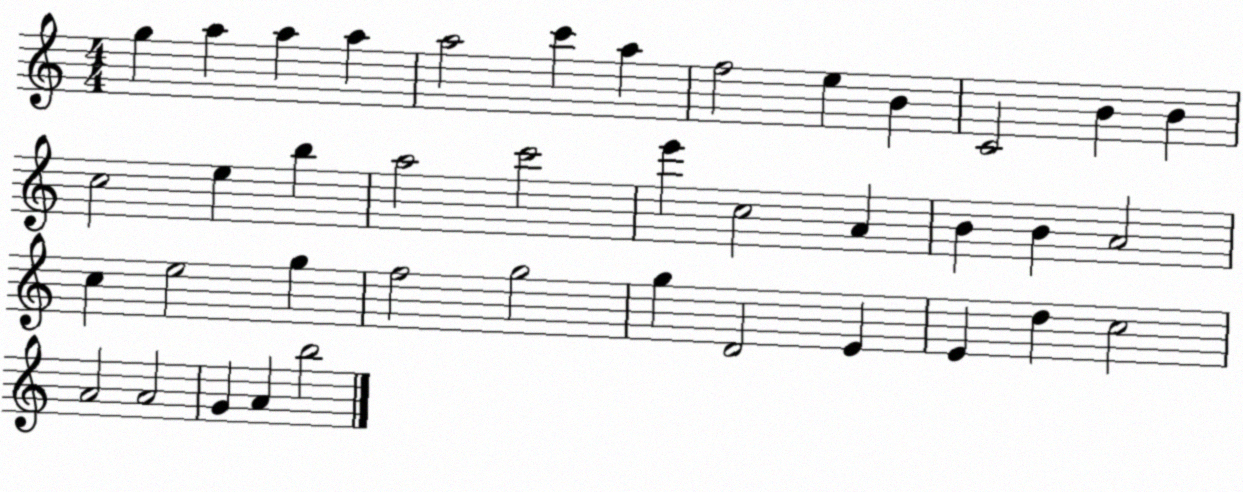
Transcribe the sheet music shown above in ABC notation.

X:1
T:
M:4/4
L:1/8
K:C
g2 a2 a2 a2 | a4 c'2 a2 | f4 e2 B2 | C4 B2 B2 |
c4 e2 b2 | a4 c'4 | e'2 c4 A2 | B2 B2 A4 |
c2 e4 g2 | f4 g4 | g2 D4 E2 | E2 d2 c4 |
A4 A4 | G2 A2 b4 |]